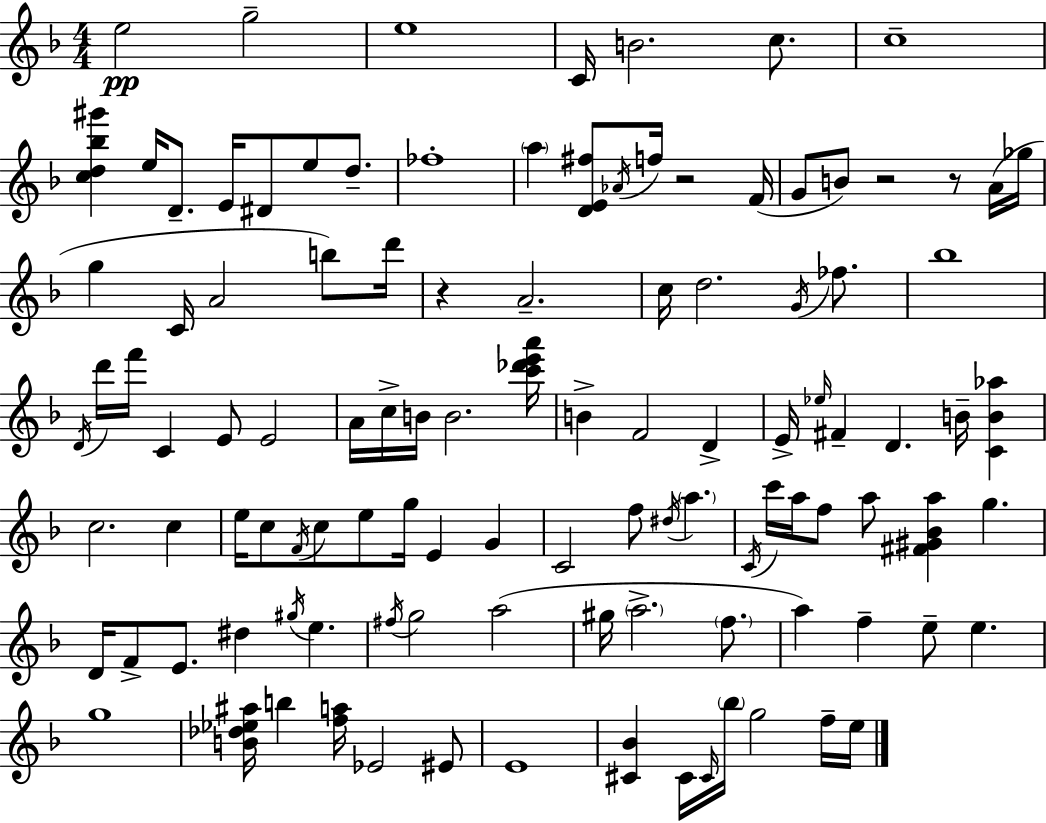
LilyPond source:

{
  \clef treble
  \numericTimeSignature
  \time 4/4
  \key d \minor
  e''2\pp g''2-- | e''1 | c'16 b'2. c''8. | c''1-- | \break <c'' d'' bes'' gis'''>4 e''16 d'8.-- e'16 dis'8 e''8 d''8.-- | fes''1-. | \parenthesize a''4 <d' e' fis''>8 \acciaccatura { aes'16 } f''16 r2 f'16( | g'8 b'8) r2 r8 a'16( ges''16 | \break g''4 c'16 a'2 b''8) d'''16 | r4 a'2.-- | c''16 d''2. \acciaccatura { g'16 } fes''8. | bes''1 | \break \acciaccatura { d'16 } d'''16 f'''16 c'4 e'8 e'2 | a'16 c''16-> b'16 b'2. <c''' des''' e''' a'''>16 | b'4-> f'2 d'4-> | e'16-> \grace { ees''16 } fis'4-- d'4. b'16-- <c' b' aes''>4 | \break c''2. c''4 | e''16 c''8 \acciaccatura { f'16 } c''8 e''8 g''16 e'4 g'4 | c'2 f''8 \acciaccatura { dis''16 } \parenthesize a''4. | \acciaccatura { c'16 } c'''16 a''16 f''8 a''8 <fis' gis' bes' a''>4 g''4. | \break d'16 f'8-> e'8. dis''4 \acciaccatura { gis''16 } e''4. | \acciaccatura { fis''16 } g''2 a''2( | gis''16 \parenthesize a''2.-> \parenthesize f''8. | a''4) f''4-- e''8-- e''4. | \break g''1 | <b' des'' ees'' ais''>16 b''4 <f'' a''>16 ees'2 eis'8 | e'1 | <cis' bes'>4 cis'16 \grace { cis'16 } \parenthesize bes''16 g''2 f''16-- e''16 | \break \bar "|."
}